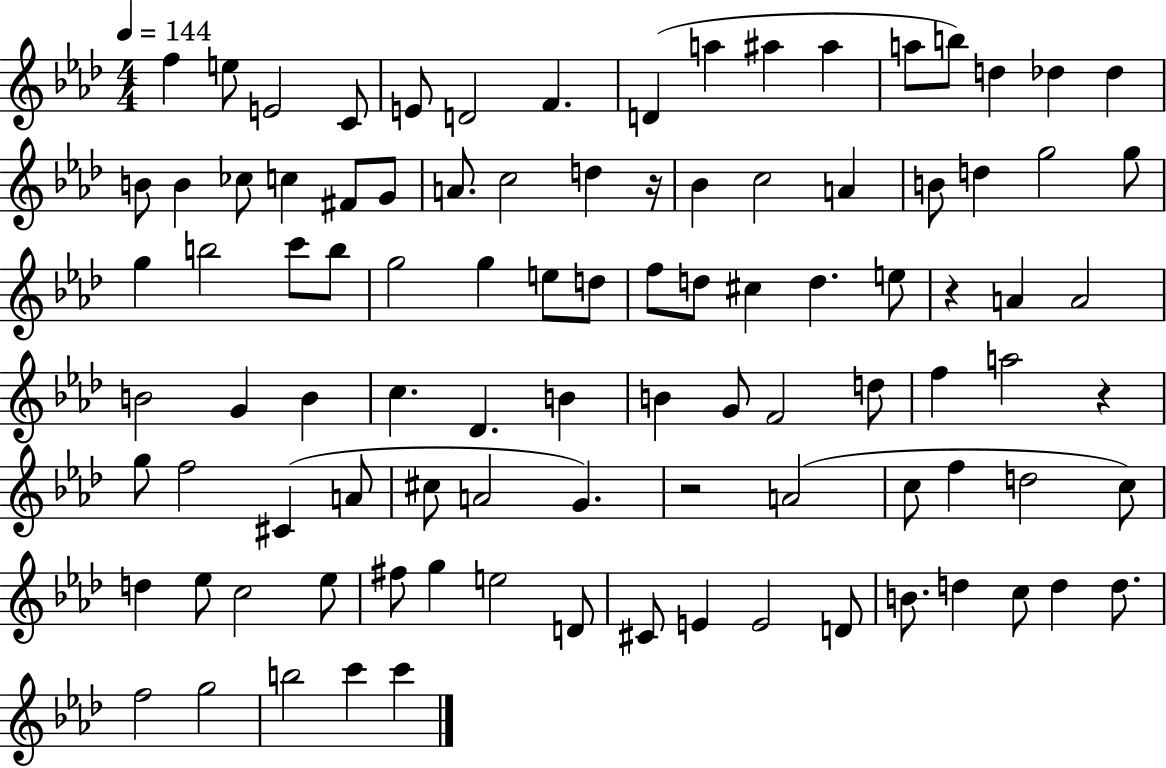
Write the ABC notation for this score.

X:1
T:
M:4/4
L:1/8
Q:1/4=144
K:Ab
f2 =e =E4 C | =E =D4 F3 | (=D2 =a2 ^a2 ^a2 | =a =b) =d2 _d2 _d2 |
=B =B2 _c =c2 ^F G | =A3/2 c4 =d2 z/2 | B2 c4 =A2 | =B =d2 g4 g |
g2 =b4 c' =b | g4 g2 =e =d | f =d ^c2 =d3 =e | z2 =A2 =A4 |
=B4 G2 =B2 | c3 D3 =B2 | =B2 G F4 =d | f2 =a4 z2 |
g f4 (^C2 =A | ^c =A4 G3) | z4 (=A4 | c f2 =d4 c) |
=d2 e c4 e | ^f g2 =e4 =D | ^C =E2 =E4 =D | =B3/2 =d2 c =d2 =d3/2 |
f4 g4 | =b4 c'2 c'2 |]